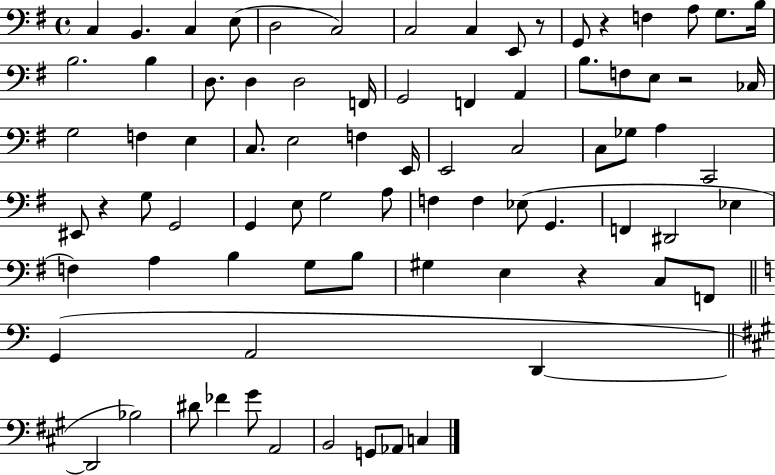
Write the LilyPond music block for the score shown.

{
  \clef bass
  \time 4/4
  \defaultTimeSignature
  \key g \major
  c4 b,4. c4 e8( | d2 c2) | c2 c4 e,8 r8 | g,8 r4 f4 a8 g8. b16 | \break b2. b4 | d8. d4 d2 f,16 | g,2 f,4 a,4 | b8. f8 e8 r2 ces16 | \break g2 f4 e4 | c8. e2 f4 e,16 | e,2 c2 | c8 ges8 a4 c,2 | \break eis,8 r4 g8 g,2 | g,4 e8 g2 a8 | f4 f4 ees8( g,4. | f,4 dis,2 ees4 | \break f4) a4 b4 g8 b8 | gis4 e4 r4 c8 f,8 | \bar "||" \break \key a \minor g,4( a,2 d,4~ | \bar "||" \break \key a \major d,2 bes2) | dis'8 fes'4 gis'8 a,2 | b,2 g,8 aes,8 c4 | \bar "|."
}